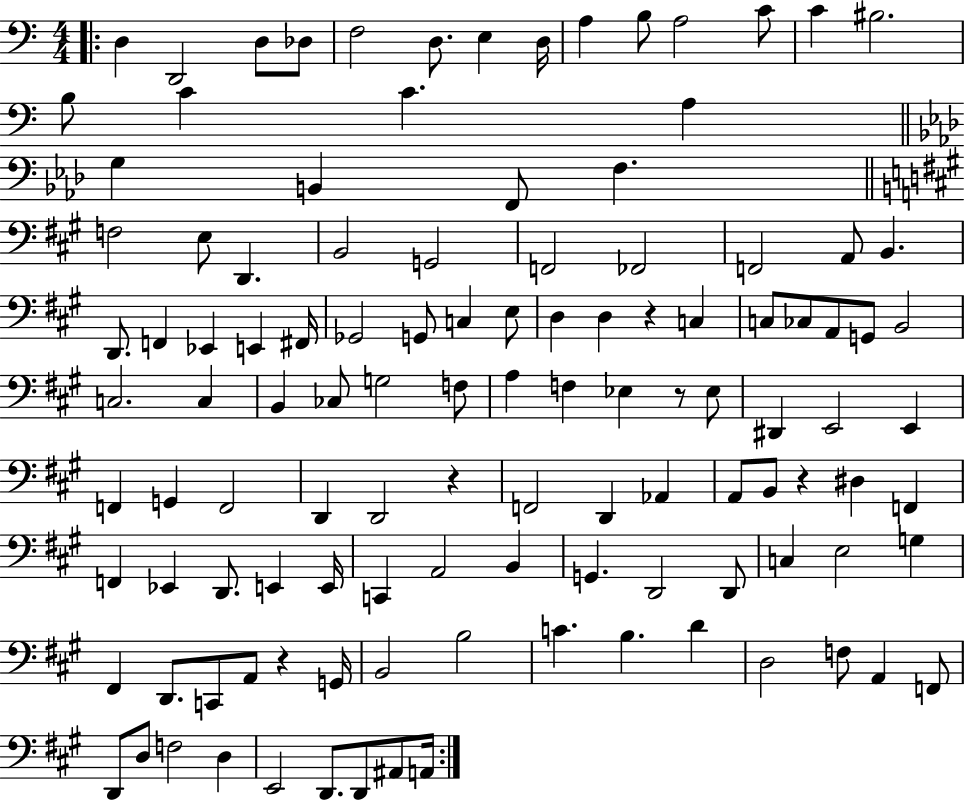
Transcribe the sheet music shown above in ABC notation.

X:1
T:
M:4/4
L:1/8
K:C clef=bass
|: D,2 D,,4 D, _D, | F,4 D,3/2 E,2 D,/2 | A,2 B, A,4 C | C2 ^B,6 |
B, C2 C3 A,2 ||
K:Ab clef=bass
G,2 =B,,2 F,, F,3 ||
K:A clef=bass
=F,4 E, D,,3 | B,,4 =G,,4 | =F,,4 _F,,4 | =F,,4 A,, B,,3 |
D,,3/2 =F,,2 _E,,2 =E,,2 ^F,,/2 | _G,,4 =G,, =C,2 E, | D,2 D,2 z2 =C,2 | =C, _C, A,, =G,, B,,4 |
=C,6 =C,2 | B,,2 _C, =G,4 =F, | A,2 =F,2 _E,2 z _E, | ^D,,2 E,,4 E,,2 |
=F,,2 =G,,2 =F,,4 | D,,2 D,,4 z2 | =F,,4 D,,2 _A,,2 | A,, B,, z2 ^D,2 =F,,2 |
=F,,2 _E,,2 D,,3/2 =E,,2 =E,,/2 | =C,,2 A,,4 B,,2 | =G,,3 D,,4 D,, | =C,2 E,4 =G,2 |
F,,2 D,,3/2 =C,, A,, z2 =G,,/2 | B,,4 B,4 | =C3 B,3 D2 | D,4 =F, A,,2 =F,, |
D,, D, =F,4 D,2 | E,,4 D,,3/2 D,, ^A,, =A,,/2 :|